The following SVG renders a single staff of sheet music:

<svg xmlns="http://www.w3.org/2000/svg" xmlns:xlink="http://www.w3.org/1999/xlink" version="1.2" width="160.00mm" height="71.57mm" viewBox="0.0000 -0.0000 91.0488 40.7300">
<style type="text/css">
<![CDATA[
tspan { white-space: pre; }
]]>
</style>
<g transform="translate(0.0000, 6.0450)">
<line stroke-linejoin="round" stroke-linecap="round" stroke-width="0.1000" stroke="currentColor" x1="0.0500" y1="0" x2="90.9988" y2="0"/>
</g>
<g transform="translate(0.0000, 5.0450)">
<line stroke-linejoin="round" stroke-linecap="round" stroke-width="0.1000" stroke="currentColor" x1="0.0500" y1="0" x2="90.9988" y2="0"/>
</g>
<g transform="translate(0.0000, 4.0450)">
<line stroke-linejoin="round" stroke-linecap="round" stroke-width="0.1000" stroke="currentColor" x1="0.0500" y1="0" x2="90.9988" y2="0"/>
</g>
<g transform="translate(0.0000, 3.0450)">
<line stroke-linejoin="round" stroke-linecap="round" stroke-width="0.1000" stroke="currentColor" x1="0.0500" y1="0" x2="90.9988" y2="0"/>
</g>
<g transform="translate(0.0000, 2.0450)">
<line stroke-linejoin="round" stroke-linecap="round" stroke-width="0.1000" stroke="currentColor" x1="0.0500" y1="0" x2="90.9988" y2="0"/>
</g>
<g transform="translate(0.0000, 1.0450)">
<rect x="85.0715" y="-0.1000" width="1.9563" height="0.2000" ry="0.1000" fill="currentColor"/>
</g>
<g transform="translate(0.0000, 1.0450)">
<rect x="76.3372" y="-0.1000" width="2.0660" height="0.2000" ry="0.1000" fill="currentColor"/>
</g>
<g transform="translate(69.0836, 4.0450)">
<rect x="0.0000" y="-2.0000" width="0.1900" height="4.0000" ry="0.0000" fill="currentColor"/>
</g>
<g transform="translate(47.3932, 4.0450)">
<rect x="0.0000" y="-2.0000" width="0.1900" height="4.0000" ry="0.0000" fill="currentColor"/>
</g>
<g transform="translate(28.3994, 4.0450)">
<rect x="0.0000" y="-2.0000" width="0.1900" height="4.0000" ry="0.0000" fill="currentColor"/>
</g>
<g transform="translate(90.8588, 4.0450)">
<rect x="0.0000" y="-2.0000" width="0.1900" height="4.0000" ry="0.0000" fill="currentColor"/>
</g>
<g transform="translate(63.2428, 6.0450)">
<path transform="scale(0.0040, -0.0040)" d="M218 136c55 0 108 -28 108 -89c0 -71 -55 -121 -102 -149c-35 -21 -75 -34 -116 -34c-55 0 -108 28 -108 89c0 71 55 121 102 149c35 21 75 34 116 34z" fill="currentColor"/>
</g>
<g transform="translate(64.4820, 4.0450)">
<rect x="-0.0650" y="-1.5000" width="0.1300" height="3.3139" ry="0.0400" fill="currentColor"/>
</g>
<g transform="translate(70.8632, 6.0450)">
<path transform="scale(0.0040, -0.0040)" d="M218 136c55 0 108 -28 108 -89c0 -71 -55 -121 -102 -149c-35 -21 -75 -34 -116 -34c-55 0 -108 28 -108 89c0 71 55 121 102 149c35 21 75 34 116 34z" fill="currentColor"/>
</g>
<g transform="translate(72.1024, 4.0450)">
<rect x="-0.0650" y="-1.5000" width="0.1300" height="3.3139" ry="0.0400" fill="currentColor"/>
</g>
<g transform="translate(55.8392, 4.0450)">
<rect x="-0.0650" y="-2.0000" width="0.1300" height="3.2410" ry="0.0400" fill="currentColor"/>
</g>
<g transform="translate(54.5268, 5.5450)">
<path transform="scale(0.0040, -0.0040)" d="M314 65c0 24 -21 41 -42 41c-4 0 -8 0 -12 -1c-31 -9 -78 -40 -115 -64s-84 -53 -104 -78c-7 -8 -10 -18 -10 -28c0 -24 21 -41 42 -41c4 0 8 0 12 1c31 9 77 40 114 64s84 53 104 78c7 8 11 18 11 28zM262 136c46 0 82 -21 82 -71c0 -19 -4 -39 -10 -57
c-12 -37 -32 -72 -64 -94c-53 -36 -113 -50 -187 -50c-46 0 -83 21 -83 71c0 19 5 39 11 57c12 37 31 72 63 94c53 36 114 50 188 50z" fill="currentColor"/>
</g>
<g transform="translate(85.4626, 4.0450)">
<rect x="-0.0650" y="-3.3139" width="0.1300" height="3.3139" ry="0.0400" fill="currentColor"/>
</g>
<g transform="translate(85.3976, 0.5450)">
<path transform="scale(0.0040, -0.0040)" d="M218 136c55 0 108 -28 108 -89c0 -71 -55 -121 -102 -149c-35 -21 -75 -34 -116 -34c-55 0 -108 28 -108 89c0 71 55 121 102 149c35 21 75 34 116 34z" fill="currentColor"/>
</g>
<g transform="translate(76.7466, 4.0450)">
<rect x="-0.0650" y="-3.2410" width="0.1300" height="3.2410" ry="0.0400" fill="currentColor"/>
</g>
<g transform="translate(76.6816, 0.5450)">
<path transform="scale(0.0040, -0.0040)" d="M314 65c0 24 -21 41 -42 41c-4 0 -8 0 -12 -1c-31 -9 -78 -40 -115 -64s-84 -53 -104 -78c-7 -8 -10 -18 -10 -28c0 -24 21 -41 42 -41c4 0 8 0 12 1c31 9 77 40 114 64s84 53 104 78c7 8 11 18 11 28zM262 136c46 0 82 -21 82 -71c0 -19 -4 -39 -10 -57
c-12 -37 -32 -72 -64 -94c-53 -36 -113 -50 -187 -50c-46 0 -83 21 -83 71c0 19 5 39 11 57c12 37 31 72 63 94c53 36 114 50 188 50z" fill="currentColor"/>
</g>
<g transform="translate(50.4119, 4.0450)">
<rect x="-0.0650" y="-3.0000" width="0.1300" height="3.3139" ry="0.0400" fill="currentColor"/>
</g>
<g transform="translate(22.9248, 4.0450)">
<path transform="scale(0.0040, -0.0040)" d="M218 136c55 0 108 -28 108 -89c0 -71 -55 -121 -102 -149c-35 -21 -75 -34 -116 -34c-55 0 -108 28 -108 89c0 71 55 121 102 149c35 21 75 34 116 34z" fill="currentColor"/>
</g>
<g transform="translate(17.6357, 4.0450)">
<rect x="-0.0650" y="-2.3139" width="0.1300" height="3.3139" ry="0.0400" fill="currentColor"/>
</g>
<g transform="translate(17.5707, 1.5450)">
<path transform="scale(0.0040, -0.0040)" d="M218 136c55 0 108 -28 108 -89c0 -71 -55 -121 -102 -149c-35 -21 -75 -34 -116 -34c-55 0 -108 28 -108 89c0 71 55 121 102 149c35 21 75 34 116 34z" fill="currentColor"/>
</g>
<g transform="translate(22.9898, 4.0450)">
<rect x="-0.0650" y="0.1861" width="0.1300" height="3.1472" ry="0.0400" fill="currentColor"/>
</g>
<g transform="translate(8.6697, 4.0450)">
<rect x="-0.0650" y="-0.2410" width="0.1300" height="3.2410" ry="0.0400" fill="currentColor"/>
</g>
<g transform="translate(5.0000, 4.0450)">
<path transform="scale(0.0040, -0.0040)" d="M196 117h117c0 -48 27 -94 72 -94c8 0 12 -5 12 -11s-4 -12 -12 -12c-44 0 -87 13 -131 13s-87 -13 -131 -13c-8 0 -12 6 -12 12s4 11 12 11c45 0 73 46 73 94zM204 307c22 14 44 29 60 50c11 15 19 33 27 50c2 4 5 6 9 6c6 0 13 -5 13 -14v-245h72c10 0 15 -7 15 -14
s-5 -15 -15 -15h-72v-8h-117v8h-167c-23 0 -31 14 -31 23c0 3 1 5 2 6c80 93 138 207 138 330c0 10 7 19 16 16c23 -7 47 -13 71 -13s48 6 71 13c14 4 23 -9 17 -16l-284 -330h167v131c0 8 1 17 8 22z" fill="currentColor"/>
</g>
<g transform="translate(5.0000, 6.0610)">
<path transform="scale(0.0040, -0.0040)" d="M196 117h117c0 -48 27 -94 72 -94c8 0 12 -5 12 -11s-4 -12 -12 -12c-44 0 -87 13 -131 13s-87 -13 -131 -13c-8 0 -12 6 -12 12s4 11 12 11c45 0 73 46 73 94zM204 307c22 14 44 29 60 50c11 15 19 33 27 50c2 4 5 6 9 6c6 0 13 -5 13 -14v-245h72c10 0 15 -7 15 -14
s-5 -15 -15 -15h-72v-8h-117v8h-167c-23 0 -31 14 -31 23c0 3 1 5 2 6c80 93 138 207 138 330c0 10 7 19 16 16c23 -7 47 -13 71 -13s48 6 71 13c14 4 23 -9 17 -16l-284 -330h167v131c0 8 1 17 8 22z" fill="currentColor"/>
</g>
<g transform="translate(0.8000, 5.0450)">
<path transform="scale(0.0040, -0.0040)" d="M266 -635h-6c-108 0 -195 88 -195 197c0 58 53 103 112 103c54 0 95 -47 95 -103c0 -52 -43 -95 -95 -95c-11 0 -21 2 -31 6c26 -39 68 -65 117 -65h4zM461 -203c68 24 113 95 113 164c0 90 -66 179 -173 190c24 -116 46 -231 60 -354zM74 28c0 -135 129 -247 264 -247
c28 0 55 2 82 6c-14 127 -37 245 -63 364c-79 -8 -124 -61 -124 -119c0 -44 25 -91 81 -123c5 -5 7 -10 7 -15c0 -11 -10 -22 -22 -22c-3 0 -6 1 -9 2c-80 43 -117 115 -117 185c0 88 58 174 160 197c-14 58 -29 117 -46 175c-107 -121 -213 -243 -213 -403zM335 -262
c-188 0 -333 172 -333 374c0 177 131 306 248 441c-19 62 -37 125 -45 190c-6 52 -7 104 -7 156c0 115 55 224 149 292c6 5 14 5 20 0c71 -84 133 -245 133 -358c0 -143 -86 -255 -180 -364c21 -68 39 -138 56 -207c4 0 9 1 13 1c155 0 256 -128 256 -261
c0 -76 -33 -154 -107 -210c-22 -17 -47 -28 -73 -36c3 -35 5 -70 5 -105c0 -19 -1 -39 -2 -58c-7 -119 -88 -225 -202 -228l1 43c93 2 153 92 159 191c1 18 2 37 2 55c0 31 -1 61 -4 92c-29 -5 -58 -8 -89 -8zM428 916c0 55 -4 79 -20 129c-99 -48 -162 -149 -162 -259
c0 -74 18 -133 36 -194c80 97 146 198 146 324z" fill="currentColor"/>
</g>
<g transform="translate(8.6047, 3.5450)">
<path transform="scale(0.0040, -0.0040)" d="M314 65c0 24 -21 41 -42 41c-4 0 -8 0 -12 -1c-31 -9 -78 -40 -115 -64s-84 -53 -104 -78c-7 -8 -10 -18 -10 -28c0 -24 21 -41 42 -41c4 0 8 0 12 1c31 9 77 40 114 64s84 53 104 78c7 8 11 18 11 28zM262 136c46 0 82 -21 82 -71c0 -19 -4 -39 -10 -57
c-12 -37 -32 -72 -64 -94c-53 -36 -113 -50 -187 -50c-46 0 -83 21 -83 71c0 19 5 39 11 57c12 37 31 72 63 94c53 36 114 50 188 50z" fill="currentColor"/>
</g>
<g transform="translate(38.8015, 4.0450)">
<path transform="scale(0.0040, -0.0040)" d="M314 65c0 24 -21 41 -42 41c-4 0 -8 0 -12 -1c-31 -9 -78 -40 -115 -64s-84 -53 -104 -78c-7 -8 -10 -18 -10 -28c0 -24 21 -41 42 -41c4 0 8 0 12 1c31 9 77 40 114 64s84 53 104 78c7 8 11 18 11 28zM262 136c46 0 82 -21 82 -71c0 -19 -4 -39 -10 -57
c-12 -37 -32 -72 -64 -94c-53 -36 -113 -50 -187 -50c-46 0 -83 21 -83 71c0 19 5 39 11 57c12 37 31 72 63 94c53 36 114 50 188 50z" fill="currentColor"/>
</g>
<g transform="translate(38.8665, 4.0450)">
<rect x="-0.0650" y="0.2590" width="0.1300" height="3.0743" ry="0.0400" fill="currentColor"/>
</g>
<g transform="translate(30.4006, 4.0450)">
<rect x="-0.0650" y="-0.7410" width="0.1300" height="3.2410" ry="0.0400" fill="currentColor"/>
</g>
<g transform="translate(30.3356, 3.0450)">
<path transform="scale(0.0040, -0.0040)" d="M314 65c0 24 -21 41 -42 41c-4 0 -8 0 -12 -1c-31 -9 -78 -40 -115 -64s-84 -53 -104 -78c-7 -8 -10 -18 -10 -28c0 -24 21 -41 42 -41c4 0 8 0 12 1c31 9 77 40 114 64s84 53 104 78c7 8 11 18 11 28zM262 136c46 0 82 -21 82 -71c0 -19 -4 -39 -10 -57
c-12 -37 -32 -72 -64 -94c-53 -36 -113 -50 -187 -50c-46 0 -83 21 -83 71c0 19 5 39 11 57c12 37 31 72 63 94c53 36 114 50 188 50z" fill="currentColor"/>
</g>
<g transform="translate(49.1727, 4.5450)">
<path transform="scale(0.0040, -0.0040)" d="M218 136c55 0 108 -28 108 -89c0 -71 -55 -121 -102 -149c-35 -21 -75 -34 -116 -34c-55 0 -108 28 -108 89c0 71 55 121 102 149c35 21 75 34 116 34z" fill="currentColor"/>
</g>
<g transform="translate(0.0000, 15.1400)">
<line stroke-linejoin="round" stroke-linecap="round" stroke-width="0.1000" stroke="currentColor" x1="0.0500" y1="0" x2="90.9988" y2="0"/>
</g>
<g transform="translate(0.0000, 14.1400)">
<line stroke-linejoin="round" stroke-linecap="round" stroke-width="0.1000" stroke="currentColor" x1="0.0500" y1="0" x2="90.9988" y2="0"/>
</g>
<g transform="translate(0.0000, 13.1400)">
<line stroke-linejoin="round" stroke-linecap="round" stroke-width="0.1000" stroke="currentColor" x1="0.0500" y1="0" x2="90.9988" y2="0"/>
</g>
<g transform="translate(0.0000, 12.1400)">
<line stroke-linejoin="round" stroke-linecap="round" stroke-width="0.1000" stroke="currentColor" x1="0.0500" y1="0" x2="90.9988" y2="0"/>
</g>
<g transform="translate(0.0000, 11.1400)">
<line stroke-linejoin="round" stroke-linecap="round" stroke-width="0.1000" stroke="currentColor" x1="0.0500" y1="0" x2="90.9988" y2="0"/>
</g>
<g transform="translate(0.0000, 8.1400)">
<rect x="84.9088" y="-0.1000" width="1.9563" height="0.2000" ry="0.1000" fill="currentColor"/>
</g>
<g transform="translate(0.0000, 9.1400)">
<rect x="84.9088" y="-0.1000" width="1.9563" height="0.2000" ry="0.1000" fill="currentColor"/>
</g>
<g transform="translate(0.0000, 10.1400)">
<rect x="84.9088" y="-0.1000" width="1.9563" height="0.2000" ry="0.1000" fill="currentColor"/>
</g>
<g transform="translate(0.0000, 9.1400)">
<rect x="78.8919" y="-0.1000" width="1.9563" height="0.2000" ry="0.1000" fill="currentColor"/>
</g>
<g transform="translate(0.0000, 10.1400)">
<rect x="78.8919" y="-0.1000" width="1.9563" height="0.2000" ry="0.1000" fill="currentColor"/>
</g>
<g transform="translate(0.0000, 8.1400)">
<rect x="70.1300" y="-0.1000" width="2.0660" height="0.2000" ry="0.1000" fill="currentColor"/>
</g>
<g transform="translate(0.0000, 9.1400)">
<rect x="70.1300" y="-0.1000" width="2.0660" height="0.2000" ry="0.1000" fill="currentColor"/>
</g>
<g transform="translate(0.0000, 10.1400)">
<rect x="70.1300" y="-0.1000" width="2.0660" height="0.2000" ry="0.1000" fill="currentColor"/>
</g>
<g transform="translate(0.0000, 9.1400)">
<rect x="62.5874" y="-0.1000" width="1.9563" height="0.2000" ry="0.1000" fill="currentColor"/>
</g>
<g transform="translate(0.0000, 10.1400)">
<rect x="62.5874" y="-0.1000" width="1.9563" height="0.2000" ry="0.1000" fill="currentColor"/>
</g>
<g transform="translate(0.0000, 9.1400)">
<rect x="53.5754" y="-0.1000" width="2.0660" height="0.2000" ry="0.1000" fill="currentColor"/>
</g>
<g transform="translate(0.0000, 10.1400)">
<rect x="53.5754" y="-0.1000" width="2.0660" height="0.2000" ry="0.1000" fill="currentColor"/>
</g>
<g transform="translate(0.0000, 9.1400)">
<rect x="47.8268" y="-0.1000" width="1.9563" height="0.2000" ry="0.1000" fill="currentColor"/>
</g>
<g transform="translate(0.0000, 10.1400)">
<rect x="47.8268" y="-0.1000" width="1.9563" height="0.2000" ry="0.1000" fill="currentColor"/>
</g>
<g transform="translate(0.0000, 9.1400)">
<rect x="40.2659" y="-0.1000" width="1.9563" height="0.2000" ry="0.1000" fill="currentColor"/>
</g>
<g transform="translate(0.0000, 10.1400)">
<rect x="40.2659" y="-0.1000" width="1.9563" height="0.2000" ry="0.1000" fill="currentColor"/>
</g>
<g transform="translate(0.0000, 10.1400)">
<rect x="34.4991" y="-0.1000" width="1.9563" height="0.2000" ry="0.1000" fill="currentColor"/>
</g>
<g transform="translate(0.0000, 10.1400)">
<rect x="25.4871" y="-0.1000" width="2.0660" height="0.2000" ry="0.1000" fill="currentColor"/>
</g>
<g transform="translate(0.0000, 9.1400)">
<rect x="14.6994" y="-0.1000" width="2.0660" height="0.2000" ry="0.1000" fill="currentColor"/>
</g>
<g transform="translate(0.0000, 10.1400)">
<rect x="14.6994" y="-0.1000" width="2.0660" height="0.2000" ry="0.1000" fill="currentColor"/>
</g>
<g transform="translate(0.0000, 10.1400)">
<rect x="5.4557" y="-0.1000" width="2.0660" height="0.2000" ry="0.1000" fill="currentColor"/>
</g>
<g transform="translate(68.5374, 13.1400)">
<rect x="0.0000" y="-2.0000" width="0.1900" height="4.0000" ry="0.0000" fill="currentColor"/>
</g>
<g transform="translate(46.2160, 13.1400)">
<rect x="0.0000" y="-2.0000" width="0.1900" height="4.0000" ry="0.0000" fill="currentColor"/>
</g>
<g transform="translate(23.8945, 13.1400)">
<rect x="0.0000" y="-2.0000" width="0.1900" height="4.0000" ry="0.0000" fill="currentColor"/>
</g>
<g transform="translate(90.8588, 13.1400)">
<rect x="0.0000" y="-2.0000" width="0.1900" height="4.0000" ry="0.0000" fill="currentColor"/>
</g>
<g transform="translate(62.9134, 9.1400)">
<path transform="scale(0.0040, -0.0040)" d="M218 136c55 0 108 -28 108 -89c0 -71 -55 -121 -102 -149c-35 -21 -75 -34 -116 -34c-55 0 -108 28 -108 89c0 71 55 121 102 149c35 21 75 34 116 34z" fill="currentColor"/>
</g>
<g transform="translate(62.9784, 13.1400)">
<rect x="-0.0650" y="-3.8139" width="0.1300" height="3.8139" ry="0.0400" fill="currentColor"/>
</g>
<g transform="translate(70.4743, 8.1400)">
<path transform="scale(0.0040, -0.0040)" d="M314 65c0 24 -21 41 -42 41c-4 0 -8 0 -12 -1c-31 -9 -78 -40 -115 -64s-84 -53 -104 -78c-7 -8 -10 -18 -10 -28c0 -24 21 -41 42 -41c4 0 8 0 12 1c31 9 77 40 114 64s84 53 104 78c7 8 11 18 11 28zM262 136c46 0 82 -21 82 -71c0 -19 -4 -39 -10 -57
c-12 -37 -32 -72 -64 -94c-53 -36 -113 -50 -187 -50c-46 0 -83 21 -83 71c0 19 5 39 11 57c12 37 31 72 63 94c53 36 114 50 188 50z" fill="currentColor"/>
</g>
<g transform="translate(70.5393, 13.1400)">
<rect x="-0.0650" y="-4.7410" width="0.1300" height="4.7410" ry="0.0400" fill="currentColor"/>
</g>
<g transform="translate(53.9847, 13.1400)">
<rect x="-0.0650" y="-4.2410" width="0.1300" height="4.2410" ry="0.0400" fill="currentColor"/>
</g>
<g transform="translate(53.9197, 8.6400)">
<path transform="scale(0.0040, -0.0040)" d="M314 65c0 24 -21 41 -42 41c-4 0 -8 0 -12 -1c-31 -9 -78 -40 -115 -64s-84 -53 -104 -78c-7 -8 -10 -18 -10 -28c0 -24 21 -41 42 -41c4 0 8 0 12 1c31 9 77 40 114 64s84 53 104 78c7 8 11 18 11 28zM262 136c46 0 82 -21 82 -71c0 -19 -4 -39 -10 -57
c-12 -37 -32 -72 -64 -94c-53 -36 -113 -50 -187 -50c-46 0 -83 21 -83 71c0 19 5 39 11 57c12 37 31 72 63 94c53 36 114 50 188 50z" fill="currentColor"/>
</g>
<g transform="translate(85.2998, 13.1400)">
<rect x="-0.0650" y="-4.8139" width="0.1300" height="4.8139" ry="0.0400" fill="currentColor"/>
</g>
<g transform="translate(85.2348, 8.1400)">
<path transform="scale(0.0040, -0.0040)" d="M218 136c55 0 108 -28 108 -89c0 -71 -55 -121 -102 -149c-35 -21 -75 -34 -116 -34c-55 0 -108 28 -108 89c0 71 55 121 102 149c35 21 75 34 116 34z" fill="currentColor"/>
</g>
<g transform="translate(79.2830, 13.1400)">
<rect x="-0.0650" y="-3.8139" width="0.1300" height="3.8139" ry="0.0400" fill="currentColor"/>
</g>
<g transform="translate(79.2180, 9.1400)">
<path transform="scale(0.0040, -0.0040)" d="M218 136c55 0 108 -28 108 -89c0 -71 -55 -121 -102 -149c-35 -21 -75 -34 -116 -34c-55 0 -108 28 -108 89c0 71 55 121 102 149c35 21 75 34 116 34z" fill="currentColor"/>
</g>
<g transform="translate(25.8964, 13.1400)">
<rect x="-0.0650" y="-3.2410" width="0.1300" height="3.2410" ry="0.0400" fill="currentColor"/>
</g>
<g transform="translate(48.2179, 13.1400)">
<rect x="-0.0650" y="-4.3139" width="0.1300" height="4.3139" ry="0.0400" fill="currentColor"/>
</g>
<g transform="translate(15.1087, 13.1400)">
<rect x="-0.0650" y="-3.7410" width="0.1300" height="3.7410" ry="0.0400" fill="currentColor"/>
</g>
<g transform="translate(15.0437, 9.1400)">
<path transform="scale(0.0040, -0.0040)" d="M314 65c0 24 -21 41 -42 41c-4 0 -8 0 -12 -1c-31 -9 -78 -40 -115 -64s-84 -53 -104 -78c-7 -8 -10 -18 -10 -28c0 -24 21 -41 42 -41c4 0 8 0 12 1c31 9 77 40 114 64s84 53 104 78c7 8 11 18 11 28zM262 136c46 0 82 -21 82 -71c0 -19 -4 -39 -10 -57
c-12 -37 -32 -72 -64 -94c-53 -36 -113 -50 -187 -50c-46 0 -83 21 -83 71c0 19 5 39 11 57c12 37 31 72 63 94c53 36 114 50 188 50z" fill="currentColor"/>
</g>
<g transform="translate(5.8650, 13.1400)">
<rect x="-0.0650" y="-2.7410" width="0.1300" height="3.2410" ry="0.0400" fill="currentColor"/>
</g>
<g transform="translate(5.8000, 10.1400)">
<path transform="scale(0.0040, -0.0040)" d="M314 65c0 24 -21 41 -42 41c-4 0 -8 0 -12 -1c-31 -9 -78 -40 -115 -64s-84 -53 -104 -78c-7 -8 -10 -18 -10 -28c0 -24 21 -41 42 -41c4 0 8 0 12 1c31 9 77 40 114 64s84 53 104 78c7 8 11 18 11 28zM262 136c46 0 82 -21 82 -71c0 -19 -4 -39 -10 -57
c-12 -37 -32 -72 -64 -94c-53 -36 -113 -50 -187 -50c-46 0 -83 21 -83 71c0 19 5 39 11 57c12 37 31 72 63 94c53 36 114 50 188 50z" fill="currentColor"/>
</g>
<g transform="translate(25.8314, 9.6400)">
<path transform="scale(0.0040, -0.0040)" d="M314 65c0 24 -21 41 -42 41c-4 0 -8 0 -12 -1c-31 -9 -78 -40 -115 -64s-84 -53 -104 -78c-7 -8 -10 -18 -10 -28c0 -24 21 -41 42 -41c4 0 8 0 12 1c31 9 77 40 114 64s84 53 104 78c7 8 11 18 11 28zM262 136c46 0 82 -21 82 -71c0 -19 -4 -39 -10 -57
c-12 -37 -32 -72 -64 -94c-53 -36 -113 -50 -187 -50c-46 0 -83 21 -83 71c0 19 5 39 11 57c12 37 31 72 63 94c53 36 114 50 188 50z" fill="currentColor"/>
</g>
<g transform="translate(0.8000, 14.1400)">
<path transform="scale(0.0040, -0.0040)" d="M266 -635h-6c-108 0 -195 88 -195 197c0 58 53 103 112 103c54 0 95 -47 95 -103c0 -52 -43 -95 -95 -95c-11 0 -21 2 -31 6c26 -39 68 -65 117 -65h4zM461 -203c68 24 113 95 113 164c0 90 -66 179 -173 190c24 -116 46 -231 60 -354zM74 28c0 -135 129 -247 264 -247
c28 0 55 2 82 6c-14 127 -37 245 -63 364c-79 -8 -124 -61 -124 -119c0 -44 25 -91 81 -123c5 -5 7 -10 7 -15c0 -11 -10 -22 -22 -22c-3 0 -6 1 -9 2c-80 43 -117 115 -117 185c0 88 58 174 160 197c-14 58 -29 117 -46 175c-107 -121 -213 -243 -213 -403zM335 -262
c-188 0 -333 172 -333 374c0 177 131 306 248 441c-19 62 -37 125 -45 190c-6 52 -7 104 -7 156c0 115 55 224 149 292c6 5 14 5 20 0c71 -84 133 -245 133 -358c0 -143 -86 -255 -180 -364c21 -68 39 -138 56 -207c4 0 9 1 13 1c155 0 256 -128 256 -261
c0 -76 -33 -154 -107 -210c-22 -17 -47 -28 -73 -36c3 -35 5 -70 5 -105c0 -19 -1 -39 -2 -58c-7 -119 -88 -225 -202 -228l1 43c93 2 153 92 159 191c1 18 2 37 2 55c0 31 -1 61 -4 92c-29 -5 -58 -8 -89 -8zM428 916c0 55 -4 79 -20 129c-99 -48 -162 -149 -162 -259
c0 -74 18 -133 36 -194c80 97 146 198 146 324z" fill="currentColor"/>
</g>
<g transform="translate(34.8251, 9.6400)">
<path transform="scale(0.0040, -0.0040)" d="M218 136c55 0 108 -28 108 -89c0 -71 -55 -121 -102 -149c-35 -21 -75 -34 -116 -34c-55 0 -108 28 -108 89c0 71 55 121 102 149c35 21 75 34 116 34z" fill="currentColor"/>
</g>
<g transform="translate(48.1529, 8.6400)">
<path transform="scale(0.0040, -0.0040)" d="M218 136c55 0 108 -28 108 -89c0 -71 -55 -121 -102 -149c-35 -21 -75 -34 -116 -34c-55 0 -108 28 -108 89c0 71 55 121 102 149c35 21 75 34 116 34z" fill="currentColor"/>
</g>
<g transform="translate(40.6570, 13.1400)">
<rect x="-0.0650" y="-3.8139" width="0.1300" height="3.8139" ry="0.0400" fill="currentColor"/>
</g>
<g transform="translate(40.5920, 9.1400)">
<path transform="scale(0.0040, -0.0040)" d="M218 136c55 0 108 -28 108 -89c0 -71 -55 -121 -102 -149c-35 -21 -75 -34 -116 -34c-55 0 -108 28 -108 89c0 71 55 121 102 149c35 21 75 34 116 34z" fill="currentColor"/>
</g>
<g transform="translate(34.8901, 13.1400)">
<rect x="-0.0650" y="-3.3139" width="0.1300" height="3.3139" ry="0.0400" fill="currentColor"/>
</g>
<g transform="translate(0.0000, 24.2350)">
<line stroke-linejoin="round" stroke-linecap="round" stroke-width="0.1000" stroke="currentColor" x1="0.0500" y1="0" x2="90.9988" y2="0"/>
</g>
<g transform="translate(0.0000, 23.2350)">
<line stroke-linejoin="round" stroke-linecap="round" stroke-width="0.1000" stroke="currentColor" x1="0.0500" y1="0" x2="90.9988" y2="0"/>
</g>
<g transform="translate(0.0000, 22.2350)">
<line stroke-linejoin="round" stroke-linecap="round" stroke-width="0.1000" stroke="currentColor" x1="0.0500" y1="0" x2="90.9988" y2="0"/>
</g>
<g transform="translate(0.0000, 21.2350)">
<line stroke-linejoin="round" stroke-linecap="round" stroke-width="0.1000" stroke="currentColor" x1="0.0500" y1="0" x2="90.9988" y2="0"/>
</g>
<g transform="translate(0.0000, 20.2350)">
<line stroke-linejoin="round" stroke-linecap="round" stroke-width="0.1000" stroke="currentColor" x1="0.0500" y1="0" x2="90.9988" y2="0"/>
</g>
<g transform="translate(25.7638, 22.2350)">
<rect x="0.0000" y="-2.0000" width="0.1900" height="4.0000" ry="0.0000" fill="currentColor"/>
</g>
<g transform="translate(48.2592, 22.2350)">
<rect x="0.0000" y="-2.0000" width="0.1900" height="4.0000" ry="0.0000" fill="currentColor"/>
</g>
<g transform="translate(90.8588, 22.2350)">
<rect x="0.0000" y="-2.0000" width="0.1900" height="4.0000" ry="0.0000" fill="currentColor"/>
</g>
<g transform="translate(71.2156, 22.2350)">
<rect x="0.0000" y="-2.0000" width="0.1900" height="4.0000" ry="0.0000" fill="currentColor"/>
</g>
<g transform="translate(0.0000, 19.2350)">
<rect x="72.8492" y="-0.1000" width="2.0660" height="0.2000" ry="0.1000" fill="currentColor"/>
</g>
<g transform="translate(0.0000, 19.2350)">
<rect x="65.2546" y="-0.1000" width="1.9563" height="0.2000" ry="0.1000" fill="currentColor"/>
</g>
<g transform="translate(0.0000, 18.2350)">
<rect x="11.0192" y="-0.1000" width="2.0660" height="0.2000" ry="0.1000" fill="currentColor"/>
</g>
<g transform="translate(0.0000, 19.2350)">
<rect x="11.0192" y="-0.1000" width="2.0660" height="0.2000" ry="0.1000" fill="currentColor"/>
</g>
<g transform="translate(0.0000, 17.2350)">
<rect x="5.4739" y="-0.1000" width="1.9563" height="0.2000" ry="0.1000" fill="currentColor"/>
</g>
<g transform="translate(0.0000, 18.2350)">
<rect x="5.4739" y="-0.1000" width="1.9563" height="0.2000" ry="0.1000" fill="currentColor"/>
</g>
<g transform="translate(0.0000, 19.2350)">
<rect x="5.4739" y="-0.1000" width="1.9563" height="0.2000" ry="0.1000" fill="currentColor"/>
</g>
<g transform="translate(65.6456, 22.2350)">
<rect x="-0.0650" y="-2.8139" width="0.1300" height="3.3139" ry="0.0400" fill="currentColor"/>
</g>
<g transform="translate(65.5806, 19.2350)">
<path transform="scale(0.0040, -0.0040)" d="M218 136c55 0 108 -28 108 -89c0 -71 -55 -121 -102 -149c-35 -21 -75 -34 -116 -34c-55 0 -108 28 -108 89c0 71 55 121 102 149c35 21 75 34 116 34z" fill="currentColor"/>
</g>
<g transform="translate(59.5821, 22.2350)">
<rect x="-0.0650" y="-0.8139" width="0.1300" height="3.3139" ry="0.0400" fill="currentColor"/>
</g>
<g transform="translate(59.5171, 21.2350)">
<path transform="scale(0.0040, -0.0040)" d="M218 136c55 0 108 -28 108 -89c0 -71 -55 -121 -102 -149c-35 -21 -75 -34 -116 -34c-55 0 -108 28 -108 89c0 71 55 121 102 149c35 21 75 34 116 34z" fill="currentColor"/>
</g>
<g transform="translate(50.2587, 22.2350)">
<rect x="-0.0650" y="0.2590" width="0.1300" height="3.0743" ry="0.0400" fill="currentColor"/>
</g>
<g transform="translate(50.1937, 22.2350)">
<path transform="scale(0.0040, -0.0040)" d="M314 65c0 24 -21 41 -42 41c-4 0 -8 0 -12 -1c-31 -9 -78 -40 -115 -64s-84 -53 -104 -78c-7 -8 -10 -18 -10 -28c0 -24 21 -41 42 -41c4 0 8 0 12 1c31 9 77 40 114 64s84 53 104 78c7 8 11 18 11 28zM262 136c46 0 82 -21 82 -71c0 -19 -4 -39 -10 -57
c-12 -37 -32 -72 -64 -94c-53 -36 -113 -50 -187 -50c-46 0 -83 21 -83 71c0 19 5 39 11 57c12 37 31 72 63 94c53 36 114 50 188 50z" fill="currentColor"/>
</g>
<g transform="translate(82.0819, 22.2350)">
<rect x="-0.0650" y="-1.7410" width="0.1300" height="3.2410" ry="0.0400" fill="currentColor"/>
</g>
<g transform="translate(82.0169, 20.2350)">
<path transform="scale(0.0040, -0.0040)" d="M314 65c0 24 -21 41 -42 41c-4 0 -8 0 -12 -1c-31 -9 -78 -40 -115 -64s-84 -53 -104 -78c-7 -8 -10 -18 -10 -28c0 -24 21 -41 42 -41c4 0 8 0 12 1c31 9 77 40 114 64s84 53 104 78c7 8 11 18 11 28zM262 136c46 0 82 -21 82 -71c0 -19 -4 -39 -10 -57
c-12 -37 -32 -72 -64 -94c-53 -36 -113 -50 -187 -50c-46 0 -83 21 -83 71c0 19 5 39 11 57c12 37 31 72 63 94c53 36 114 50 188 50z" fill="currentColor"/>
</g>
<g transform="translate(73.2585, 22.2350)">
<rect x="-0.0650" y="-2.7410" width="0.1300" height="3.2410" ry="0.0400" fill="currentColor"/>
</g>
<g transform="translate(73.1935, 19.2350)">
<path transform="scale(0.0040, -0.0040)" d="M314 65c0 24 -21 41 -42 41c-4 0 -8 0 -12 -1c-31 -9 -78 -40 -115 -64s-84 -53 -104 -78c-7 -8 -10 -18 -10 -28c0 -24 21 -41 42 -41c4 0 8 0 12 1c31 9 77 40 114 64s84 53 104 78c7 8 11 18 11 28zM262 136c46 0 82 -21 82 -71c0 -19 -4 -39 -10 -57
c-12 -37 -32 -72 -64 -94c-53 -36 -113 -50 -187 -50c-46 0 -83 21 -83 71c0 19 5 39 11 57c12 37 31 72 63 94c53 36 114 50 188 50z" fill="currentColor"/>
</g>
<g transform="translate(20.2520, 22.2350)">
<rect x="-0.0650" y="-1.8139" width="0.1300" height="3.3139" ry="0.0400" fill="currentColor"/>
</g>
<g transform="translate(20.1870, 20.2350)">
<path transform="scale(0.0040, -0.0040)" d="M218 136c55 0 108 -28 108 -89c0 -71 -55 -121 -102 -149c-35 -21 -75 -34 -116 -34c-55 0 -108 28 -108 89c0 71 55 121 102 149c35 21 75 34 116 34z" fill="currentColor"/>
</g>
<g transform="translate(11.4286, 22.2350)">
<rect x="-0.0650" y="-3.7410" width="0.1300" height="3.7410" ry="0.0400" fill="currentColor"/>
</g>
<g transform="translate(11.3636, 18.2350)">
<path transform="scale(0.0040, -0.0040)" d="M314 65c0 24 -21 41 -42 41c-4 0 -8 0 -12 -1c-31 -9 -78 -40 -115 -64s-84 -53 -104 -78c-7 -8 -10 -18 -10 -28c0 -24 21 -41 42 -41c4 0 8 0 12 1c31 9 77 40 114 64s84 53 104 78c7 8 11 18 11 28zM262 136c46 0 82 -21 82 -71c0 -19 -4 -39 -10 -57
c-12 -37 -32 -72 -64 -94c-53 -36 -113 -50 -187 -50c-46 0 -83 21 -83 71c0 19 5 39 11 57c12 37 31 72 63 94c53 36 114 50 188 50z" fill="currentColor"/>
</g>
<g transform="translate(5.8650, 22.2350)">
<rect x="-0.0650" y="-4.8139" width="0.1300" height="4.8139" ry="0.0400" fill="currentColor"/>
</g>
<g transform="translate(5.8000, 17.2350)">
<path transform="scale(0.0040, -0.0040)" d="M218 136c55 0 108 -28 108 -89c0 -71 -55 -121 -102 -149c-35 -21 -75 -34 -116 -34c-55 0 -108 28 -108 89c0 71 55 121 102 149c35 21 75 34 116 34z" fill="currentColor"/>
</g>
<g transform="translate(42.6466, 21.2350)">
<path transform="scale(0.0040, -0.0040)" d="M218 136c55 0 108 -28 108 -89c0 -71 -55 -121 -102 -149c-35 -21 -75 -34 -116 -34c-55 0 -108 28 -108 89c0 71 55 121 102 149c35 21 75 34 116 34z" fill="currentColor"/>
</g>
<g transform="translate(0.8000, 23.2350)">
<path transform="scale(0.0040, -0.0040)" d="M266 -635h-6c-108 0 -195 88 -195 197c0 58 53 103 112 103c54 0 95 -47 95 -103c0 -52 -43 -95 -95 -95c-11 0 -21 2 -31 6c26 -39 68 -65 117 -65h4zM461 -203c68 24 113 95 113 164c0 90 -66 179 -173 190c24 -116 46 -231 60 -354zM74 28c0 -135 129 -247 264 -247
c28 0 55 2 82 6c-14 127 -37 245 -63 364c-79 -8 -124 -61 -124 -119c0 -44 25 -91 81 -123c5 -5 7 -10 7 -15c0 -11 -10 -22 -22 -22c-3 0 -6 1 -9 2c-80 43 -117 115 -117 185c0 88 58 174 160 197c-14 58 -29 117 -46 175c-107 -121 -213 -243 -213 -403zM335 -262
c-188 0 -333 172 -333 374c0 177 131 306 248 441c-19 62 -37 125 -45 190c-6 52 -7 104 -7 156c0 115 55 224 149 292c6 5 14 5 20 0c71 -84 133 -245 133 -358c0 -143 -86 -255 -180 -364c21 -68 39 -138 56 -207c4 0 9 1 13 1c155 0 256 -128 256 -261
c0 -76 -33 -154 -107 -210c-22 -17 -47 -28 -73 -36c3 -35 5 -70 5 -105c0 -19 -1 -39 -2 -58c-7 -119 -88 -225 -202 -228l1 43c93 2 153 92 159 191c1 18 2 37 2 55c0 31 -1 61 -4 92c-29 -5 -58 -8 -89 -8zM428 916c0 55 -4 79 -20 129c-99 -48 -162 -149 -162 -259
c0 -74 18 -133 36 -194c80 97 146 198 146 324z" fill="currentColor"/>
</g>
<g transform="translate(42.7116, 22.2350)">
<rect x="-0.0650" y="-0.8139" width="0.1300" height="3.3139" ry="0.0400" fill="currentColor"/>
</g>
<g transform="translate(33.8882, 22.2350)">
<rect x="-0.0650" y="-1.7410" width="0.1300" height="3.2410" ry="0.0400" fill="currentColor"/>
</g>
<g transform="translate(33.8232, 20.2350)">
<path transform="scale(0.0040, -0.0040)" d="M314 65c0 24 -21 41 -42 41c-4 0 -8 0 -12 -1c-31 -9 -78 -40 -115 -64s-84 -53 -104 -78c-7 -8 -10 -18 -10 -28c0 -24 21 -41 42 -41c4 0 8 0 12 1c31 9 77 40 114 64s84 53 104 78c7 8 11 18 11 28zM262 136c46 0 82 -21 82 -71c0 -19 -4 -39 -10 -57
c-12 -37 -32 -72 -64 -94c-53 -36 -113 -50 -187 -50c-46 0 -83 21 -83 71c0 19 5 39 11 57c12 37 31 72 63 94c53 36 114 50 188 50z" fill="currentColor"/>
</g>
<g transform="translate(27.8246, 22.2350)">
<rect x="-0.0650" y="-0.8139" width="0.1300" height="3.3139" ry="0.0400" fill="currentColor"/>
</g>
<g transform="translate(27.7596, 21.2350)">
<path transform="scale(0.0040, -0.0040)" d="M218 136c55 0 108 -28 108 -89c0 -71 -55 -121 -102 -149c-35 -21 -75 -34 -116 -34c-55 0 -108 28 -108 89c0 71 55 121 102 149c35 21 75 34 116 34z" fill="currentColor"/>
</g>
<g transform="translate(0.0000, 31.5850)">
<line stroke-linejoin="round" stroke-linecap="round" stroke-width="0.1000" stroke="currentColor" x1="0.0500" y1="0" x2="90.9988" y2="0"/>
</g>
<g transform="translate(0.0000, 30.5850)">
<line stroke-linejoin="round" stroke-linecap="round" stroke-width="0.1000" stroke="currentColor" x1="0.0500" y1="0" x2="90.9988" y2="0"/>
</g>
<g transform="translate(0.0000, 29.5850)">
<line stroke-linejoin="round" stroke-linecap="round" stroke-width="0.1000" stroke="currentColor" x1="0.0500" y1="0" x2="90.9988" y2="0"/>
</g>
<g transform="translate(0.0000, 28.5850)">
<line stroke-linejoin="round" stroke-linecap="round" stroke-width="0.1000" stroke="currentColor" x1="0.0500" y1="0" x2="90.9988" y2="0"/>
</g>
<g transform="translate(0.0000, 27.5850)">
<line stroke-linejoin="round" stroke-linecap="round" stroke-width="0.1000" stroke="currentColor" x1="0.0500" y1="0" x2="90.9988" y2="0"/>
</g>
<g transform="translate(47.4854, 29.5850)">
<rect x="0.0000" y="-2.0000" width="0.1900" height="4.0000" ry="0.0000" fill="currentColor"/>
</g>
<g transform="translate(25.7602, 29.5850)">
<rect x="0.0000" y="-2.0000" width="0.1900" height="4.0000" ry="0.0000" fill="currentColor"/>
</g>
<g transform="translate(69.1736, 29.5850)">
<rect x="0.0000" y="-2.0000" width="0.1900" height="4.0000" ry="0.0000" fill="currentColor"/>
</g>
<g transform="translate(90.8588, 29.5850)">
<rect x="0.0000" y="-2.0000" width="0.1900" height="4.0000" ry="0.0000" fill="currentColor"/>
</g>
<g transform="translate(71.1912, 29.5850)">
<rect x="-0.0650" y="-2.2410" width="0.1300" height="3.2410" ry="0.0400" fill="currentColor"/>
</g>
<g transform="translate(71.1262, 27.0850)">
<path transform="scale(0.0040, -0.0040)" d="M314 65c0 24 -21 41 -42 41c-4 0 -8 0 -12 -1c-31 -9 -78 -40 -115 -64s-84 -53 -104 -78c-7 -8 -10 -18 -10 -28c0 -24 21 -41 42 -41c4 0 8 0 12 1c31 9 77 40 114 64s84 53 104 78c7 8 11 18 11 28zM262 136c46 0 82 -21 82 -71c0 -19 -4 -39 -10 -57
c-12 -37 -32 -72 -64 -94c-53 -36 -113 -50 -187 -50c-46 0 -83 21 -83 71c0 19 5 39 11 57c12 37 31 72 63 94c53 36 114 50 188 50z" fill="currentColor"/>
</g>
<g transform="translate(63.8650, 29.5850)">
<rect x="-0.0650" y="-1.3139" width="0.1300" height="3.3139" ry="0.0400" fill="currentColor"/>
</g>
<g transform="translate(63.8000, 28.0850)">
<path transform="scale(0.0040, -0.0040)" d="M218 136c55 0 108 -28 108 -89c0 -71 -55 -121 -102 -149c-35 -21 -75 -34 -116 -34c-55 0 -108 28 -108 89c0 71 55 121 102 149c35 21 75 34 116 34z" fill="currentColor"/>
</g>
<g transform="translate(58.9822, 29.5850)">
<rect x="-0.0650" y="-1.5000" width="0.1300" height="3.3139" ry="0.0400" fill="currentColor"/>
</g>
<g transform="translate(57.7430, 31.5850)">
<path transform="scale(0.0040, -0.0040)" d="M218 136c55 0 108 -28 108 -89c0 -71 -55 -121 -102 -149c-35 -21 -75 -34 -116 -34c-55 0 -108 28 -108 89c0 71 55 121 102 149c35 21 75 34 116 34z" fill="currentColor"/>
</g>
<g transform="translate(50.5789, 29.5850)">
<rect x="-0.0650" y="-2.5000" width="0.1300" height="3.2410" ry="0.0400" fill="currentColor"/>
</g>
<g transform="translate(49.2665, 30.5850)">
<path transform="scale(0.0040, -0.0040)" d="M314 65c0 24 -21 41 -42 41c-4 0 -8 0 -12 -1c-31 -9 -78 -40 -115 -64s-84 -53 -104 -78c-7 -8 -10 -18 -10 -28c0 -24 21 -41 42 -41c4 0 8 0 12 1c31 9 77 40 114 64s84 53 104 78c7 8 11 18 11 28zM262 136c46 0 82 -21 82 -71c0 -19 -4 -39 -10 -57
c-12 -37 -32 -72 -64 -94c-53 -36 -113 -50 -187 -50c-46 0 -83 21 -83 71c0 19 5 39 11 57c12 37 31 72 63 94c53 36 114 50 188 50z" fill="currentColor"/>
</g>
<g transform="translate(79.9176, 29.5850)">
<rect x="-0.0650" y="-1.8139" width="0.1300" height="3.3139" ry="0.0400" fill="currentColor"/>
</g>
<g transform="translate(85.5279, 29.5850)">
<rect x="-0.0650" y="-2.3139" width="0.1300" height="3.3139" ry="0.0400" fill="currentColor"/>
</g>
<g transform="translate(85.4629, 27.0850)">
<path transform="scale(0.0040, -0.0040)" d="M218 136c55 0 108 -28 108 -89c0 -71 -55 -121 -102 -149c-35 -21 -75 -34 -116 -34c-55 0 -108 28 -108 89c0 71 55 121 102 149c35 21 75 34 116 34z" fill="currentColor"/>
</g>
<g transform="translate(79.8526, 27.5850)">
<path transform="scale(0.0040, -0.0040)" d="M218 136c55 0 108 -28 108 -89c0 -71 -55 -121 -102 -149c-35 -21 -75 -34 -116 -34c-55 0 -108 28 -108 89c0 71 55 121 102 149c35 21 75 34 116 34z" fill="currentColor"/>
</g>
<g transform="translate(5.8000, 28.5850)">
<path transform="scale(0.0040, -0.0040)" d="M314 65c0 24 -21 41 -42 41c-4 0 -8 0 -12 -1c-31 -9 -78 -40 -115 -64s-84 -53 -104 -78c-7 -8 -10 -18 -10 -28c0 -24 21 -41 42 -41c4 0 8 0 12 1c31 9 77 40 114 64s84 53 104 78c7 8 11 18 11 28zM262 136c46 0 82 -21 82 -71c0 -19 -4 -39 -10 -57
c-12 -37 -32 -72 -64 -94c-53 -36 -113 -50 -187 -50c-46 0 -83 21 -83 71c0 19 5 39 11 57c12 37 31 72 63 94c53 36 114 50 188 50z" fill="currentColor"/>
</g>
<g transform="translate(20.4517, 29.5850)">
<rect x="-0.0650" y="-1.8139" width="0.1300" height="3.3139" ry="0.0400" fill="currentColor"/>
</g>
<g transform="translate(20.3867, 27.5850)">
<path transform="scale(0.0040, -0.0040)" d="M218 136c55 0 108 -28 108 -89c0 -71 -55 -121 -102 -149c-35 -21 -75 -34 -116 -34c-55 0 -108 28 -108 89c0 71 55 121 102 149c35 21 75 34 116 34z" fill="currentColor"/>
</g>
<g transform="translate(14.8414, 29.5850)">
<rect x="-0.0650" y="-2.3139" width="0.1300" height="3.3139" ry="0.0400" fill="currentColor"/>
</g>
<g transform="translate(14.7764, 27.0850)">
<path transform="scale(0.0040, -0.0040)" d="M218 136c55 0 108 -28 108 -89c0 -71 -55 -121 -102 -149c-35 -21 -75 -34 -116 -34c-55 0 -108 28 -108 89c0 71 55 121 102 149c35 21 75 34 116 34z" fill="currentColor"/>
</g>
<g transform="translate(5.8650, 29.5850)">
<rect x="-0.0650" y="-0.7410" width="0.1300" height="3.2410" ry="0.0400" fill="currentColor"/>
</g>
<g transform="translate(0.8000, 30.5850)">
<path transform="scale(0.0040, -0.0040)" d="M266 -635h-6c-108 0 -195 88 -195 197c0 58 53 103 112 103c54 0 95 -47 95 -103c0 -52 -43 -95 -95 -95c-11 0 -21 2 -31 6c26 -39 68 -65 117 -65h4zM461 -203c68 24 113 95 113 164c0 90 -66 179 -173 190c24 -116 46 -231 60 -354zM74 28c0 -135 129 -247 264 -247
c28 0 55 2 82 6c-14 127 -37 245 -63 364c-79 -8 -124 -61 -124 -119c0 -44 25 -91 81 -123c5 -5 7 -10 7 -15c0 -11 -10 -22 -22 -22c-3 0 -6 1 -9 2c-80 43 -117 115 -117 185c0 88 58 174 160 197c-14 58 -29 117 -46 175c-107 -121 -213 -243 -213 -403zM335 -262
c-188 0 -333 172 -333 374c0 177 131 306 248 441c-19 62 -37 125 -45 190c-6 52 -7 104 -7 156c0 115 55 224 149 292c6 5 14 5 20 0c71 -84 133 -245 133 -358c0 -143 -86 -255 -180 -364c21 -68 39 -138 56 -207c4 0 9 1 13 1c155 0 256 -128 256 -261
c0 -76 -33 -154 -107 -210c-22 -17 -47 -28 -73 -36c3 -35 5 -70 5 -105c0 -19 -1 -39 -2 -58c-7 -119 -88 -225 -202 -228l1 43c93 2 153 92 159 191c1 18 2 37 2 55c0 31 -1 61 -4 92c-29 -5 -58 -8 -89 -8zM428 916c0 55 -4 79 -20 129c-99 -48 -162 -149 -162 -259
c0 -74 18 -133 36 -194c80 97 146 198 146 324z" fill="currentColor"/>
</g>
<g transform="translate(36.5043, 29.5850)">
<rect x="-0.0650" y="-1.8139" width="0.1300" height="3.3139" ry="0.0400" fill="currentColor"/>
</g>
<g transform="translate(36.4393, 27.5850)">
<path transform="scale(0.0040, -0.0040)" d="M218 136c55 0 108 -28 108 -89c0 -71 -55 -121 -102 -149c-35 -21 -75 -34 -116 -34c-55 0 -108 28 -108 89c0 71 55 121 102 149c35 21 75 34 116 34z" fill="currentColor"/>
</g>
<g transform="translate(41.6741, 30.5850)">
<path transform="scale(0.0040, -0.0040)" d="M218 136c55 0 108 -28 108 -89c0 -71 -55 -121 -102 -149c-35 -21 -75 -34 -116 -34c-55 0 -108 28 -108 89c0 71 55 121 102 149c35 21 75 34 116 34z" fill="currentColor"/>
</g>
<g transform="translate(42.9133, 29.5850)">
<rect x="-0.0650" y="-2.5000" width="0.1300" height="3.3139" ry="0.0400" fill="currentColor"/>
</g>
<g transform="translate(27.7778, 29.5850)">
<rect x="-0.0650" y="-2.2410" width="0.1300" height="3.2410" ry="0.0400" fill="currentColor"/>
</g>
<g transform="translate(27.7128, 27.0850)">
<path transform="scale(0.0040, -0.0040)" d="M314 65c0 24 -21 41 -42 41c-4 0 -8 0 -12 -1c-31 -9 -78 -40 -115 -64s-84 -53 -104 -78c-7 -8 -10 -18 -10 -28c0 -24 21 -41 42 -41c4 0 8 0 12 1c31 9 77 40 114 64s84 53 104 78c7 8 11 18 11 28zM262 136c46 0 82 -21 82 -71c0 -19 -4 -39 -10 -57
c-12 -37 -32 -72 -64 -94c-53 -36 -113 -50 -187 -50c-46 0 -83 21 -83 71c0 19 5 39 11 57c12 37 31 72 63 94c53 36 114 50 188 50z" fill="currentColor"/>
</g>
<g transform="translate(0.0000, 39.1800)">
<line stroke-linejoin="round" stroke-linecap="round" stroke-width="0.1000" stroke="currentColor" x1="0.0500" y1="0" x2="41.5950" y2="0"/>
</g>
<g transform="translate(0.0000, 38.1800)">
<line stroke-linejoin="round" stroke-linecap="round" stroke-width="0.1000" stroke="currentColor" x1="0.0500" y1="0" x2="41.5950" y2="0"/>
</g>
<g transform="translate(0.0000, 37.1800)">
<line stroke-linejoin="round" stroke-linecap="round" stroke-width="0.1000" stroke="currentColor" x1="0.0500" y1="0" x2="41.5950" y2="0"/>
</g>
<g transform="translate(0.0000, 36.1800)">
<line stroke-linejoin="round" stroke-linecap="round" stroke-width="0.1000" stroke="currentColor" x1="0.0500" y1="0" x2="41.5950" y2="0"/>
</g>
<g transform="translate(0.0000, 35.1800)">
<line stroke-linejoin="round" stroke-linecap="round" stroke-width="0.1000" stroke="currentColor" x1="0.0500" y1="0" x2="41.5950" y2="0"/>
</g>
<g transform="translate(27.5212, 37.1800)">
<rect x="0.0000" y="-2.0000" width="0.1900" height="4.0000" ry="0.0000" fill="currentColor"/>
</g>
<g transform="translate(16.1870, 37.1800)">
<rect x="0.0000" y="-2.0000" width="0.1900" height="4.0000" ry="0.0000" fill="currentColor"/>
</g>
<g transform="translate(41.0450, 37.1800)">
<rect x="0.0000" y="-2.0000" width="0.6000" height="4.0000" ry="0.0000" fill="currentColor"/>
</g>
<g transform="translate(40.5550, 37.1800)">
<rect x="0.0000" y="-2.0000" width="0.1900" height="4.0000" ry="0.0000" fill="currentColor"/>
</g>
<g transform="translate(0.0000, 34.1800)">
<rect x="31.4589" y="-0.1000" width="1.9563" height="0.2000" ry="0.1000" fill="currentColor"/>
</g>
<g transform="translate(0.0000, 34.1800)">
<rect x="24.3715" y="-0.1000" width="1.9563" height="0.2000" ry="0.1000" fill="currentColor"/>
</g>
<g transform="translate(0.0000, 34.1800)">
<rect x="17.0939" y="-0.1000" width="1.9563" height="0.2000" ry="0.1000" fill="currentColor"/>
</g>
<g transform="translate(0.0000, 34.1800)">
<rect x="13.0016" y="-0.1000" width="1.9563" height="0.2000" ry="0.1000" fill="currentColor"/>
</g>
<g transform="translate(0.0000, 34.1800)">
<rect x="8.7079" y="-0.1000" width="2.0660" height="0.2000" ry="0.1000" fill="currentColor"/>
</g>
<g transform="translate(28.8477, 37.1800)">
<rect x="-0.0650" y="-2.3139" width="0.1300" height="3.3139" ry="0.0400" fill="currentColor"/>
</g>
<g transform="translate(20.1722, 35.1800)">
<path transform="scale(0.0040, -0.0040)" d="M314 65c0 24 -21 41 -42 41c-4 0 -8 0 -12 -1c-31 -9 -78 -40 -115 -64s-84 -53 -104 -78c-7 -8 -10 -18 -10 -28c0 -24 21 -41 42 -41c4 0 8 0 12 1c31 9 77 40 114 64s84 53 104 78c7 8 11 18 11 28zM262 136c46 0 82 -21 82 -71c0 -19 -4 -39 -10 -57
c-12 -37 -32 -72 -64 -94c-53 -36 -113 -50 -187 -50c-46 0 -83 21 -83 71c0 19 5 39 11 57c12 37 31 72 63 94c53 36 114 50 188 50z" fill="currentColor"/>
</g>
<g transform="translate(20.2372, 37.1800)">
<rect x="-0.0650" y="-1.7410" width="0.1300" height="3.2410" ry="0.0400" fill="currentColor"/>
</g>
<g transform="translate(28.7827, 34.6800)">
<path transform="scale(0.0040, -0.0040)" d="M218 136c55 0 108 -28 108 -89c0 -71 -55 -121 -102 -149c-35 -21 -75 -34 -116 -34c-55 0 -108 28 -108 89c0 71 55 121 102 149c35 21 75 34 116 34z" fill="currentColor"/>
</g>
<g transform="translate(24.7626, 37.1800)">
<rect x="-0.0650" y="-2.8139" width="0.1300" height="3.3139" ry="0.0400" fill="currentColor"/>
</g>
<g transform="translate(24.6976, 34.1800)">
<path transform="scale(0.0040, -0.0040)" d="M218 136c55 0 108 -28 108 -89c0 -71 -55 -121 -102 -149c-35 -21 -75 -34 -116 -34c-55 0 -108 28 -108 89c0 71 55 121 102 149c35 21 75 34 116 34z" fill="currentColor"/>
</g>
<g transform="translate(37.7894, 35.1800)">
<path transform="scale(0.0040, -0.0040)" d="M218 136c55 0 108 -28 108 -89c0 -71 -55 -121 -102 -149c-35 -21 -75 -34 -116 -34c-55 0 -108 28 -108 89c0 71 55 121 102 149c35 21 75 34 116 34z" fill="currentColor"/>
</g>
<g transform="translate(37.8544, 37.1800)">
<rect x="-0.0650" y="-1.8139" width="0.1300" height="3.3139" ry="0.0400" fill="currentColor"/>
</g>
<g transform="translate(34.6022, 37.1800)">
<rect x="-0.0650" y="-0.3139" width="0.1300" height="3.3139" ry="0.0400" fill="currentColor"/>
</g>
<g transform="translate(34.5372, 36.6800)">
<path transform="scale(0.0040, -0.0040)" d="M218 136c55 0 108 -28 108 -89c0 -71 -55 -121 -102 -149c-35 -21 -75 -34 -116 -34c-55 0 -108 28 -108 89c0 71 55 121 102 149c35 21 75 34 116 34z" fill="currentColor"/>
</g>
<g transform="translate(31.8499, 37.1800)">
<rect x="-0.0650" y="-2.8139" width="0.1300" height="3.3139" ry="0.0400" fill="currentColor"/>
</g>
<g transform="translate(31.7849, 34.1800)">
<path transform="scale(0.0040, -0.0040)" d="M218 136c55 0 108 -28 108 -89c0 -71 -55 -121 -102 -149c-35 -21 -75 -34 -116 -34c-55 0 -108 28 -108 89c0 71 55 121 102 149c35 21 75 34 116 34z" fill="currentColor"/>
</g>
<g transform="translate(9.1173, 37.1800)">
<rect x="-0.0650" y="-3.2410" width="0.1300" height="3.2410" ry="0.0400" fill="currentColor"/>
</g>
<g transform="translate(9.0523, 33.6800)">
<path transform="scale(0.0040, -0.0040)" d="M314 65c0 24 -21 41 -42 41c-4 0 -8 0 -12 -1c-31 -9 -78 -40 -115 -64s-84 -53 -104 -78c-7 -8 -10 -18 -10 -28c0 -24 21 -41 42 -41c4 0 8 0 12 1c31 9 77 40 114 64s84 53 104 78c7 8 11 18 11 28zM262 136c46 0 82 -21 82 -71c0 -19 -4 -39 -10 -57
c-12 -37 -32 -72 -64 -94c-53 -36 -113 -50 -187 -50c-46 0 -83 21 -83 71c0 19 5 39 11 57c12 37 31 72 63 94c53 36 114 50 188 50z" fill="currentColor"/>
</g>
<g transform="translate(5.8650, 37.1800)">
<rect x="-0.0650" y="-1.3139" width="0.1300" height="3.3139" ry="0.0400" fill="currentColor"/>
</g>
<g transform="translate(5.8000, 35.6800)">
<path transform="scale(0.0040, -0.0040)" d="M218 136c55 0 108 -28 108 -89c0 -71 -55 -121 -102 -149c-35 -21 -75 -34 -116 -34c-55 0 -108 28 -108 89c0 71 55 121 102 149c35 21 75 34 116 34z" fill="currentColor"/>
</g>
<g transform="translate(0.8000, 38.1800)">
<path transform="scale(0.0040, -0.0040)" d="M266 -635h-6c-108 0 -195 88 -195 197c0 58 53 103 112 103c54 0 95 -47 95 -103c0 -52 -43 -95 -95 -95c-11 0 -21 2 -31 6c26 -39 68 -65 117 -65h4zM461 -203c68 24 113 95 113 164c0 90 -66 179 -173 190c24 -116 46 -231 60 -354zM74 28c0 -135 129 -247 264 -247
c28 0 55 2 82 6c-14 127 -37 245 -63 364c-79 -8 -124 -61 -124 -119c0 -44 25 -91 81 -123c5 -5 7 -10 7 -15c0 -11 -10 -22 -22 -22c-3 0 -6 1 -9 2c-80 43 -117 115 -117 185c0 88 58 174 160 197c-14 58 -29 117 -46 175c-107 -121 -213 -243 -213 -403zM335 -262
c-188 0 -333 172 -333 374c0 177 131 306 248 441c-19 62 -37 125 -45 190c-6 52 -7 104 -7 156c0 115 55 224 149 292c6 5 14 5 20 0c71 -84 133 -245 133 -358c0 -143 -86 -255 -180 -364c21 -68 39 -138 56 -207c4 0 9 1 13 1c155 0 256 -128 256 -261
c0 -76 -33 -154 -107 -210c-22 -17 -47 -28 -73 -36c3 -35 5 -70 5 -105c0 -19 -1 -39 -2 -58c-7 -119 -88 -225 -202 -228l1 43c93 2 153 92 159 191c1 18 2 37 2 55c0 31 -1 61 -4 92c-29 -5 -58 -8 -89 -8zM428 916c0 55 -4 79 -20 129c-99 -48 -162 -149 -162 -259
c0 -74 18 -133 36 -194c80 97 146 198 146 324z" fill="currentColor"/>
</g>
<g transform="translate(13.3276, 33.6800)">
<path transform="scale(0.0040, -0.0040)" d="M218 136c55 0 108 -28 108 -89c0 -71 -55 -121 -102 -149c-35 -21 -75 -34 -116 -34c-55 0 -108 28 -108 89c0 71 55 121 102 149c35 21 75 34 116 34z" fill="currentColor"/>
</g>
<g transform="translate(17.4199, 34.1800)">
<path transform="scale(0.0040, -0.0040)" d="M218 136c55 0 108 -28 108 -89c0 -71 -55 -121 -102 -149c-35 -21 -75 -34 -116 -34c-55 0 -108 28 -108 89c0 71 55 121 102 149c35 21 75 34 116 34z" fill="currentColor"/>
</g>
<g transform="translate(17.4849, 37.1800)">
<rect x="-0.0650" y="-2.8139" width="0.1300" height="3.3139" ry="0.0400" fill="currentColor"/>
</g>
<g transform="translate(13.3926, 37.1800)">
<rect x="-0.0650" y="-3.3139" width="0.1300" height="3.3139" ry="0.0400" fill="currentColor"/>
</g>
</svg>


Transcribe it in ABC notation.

X:1
T:
M:4/4
L:1/8
K:C
c4 g2 B2 | d4 B4 | A2 F4 E2 | E2 b4 b2 |
a4 c'4 | b4 b2 c'2 | d'2 d'4 c'2 | e'4 c'2 e'2 |
e'2 c'4 f2 | d2 f4 d2 | B4 d2 a2 | a4 f4 |
d4 g2 f2 | g4 f2 G2 | G4 E2 e2 | g4 f2 g2 |
e2 b4 b2 | a2 f4 a2 | g2 a2 c2 f2 |]